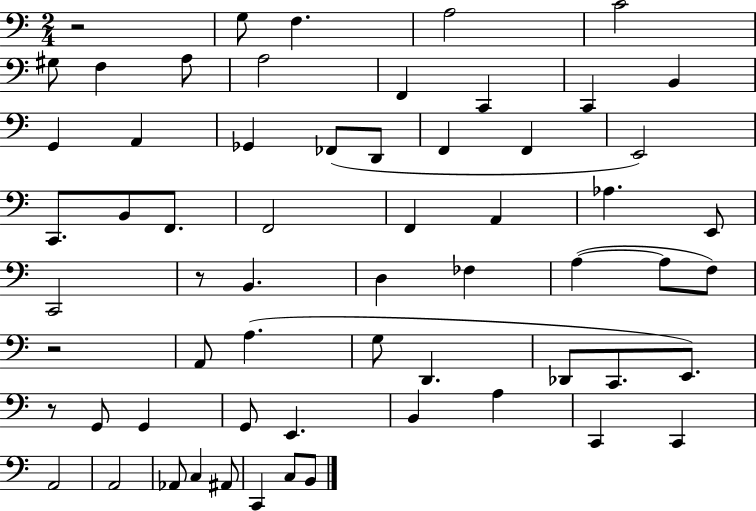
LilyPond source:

{
  \clef bass
  \numericTimeSignature
  \time 2/4
  \key c \major
  r2 | g8 f4. | a2 | c'2 | \break gis8 f4 a8 | a2 | f,4 c,4 | c,4 b,4 | \break g,4 a,4 | ges,4 fes,8( d,8 | f,4 f,4 | e,2) | \break c,8. b,8 f,8. | f,2 | f,4 a,4 | aes4. e,8 | \break c,2 | r8 b,4. | d4 fes4 | a4~( a8 f8) | \break r2 | a,8 a4.( | g8 d,4. | des,8 c,8. e,8.) | \break r8 g,8 g,4 | g,8 e,4. | b,4 a4 | c,4 c,4 | \break a,2 | a,2 | aes,8 c4 ais,8 | c,4 c8 b,8 | \break \bar "|."
}